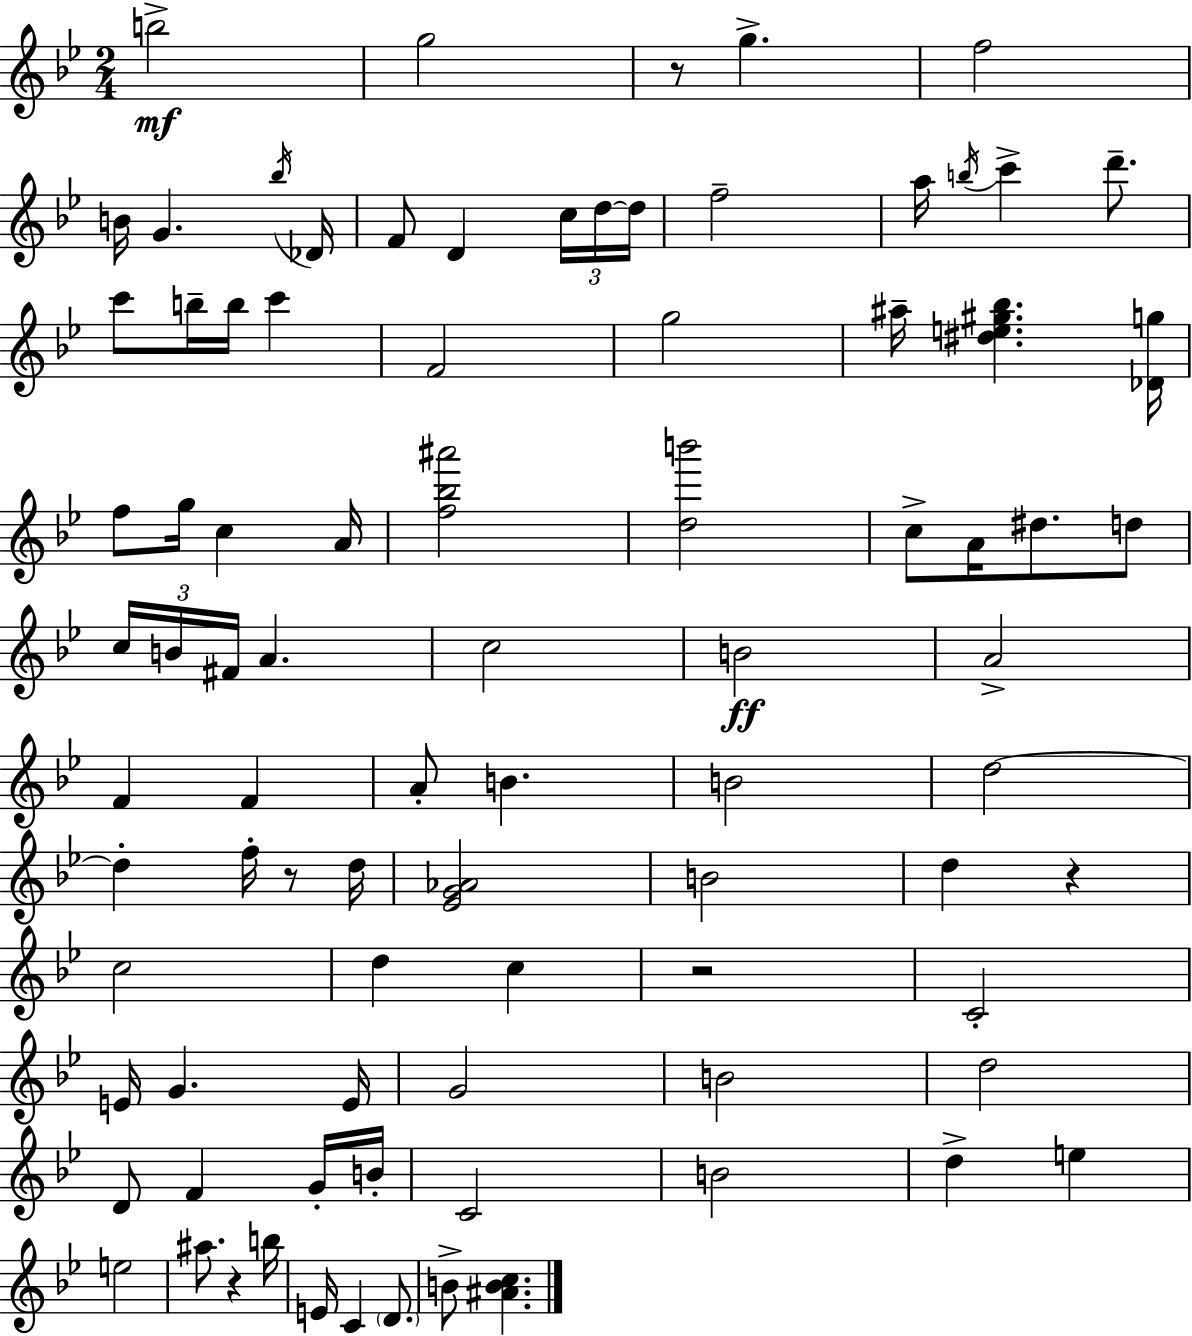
X:1
T:
M:2/4
L:1/8
K:Bb
!mf!!accent!=b4 | g4 | z !accent!g3 | f4 |
=B/2 G3 {/_b/2} _D/2 | F D2 (3c/2 d/2- d/2 | !tenuto!f4 | a/2 {/=b/2} !accent!c'2 !tenuto!d'3/2 |
c' !tenuto!=b/2 =b/2 c'2 | F4 | g4 | !tenuto!^a/2 [^d=e^gb]3 [_D=g]/2 |
f g/2 c2 A/2 | [fb^a']4 | [d=b']4 | !accent!c A/2 ^d3/2 =d |
(3c/2 =B/2 ^F/2 A3 | c4 | !ff!=B4 | !accent!A4 |
F2 F2 | .A =B3 | =B4 | d4- |
.d2 .f/2 z d/2 | [EG_A]4 | =B4 | d2 z2 |
c4 | d2 c2 | z4 | .C4 |
=E/2 G3 =E/2 | G4 | =B4 | d4 |
D F2 .G/2 .=B/2 | C4 | =B4 | !accent!d2 =e2 |
=e4 | ^a3/2 z2 =b/2 | =E/2 C2 D3/2 | !accent!=B [^A=Bc]3 |]